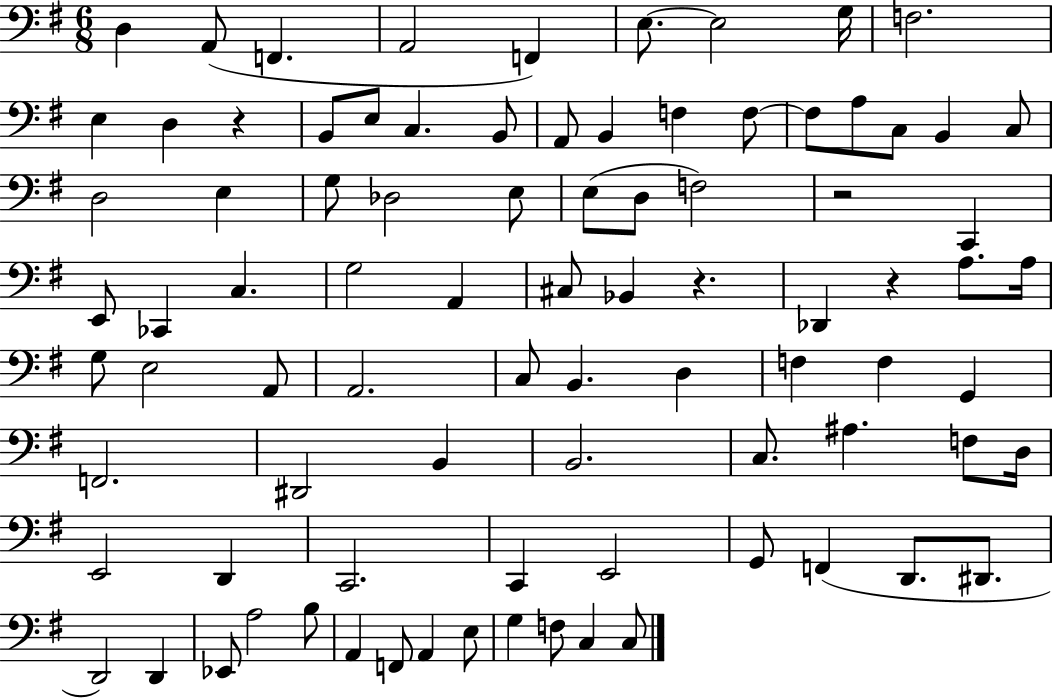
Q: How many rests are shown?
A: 4